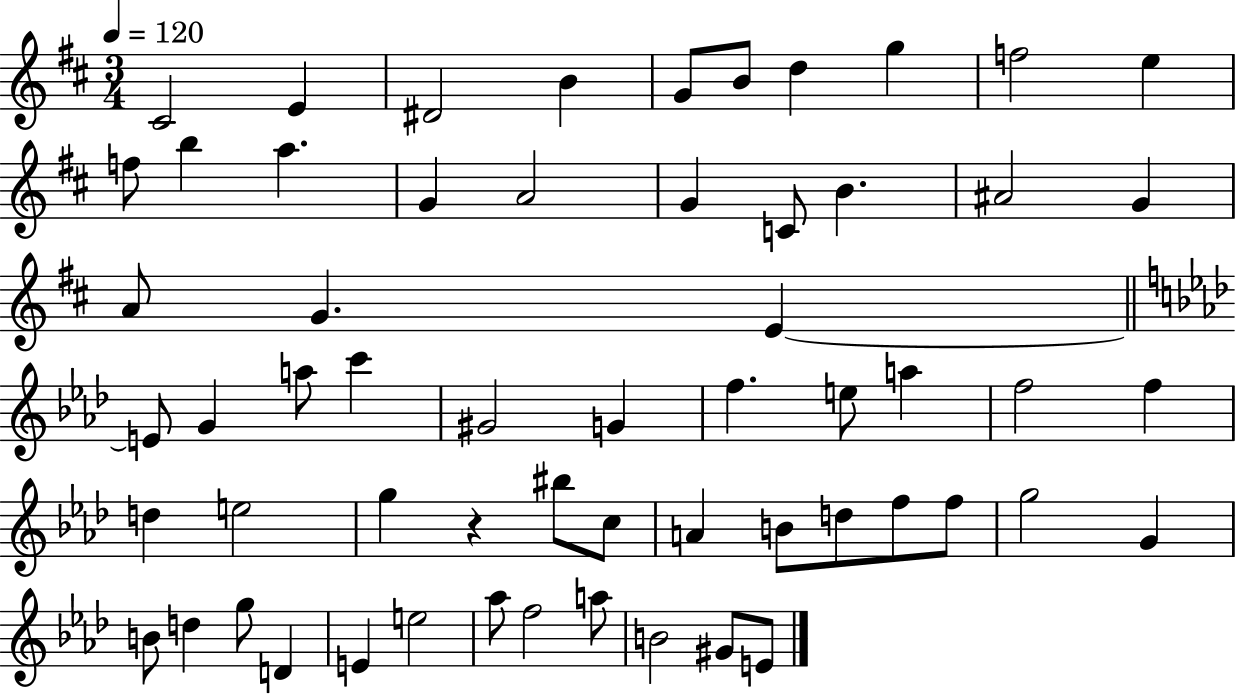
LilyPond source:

{
  \clef treble
  \numericTimeSignature
  \time 3/4
  \key d \major
  \tempo 4 = 120
  cis'2 e'4 | dis'2 b'4 | g'8 b'8 d''4 g''4 | f''2 e''4 | \break f''8 b''4 a''4. | g'4 a'2 | g'4 c'8 b'4. | ais'2 g'4 | \break a'8 g'4. e'4~ | \bar "||" \break \key aes \major e'8 g'4 a''8 c'''4 | gis'2 g'4 | f''4. e''8 a''4 | f''2 f''4 | \break d''4 e''2 | g''4 r4 bis''8 c''8 | a'4 b'8 d''8 f''8 f''8 | g''2 g'4 | \break b'8 d''4 g''8 d'4 | e'4 e''2 | aes''8 f''2 a''8 | b'2 gis'8 e'8 | \break \bar "|."
}